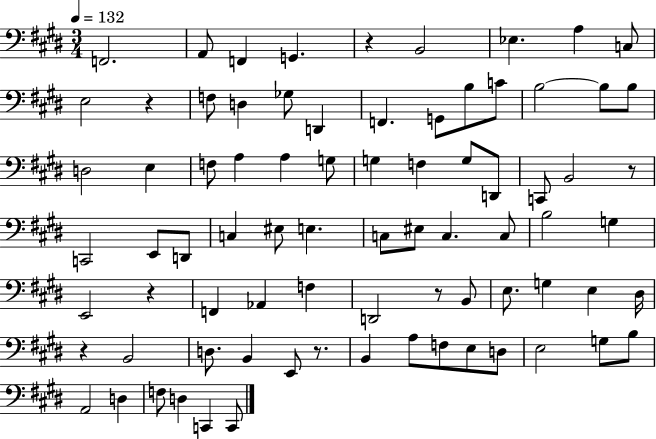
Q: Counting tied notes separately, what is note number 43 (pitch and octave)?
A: B3